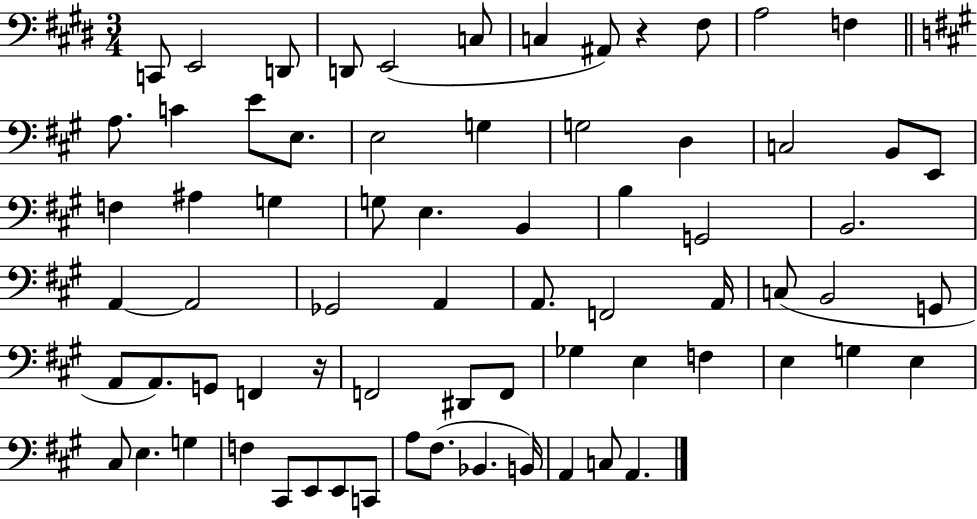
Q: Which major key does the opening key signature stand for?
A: E major